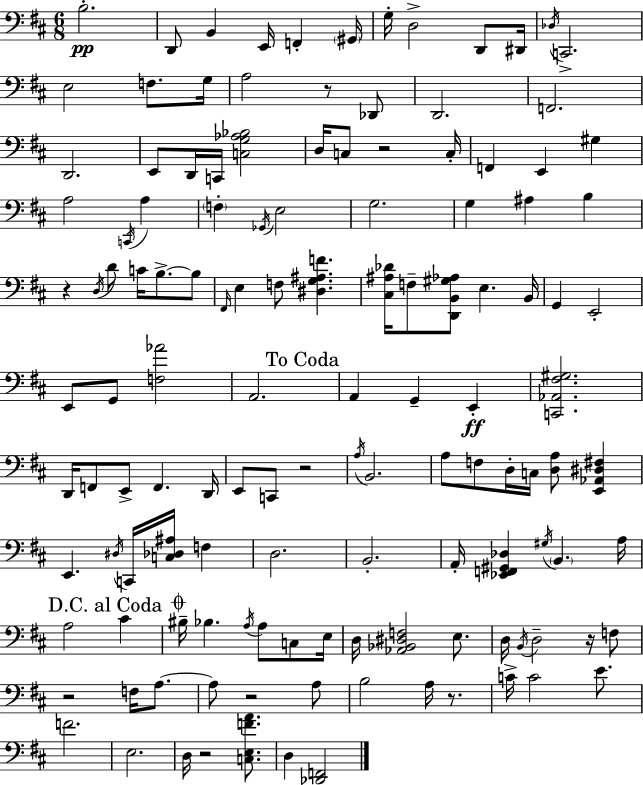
{
  \clef bass
  \numericTimeSignature
  \time 6/8
  \key d \major
  b2.-.\pp | d,8 b,4 e,16 f,4-. \parenthesize gis,16 | g16-. d2-> d,8 dis,16 | \acciaccatura { des16 } c,2.-> | \break e2 f8. g16 | a2 r8 des,8 | d,2. | f,2. | \break d,2. | e,8 d,16 c,16 <c g aes bes>2 | d16 c8 r2 c16-. | f,4 e,4 gis4 | \break a2 \acciaccatura { c,16 } a4 | \parenthesize f4-. \acciaccatura { ges,16 } e2 | g2. | g4 ais4 b4 | \break r4 \acciaccatura { d16 } d'8 c'16 b8.->~ b8 | \grace { fis,16 } e4 f8 <dis g ais f'>4. | <cis ais des'>16 f8-- <d, b, gis aes>8 e4. b,16 | g,4 e,2-. | \break e,8 g,8 <f aes'>2 | a,2. | \once \override Score.RehearsalMark.break-visibility = #begin-of-line-invisible \once \override Score.RehearsalMark.self-alignment-X = #RIGHT \mark "To Coda" a,4 g,4-- e,4-.\ff | <c, aes, fis gis>2. | \break d,16 f,8 e,8-> f,4. d,16 | e,8 c,8 r2 | \acciaccatura { a16 } b,2. | a8 f8 d16-. c16 <d a>8 <e, aes, dis fis>4 | \break e,4. \acciaccatura { dis16 } c,16 <c des ais>16 f4 | d2. | b,2.-. | a,16-. <ees, f, gis, des>4 \acciaccatura { gis16 } \parenthesize b,4. a16 | \break a2 cis'4 | \once \override Score.RehearsalMark.break-visibility = #begin-of-line-invisible \once \override Score.RehearsalMark.self-alignment-X = #RIGHT \mark "D.C. al Coda" <>^\markup { \musicglyph "scripts.coda" } bis16-- bes4. \acciaccatura { a16 } a8 c8 e16 | d16 <aes, bes, dis f>2 e8. | d16 \acciaccatura { b,16 } d2-- r16 f8 | \break r2 f16 a8.~ | a8 r2 a8 | b2 a16 r8. | c'16-> c'2 e'8. | \break f'2. | e2. | d16 r2 <c e f' a'>8. | d4 <des, f,>2 | \break \bar "|."
}